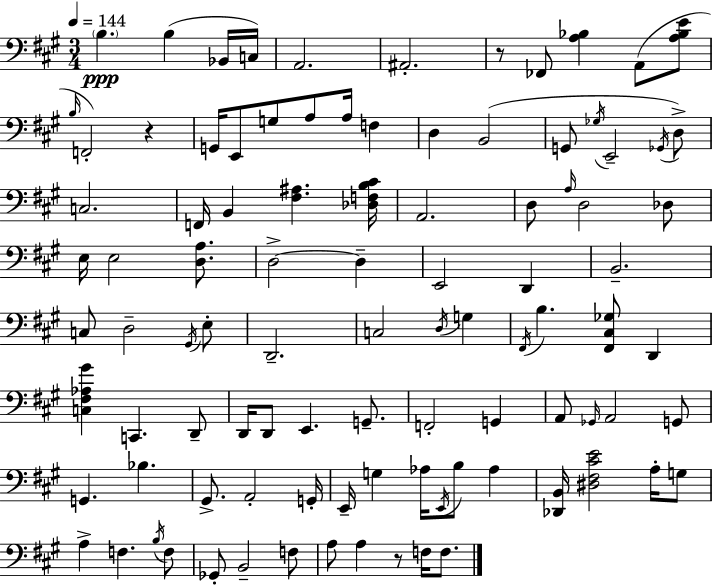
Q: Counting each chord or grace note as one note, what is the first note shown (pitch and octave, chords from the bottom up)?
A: B3